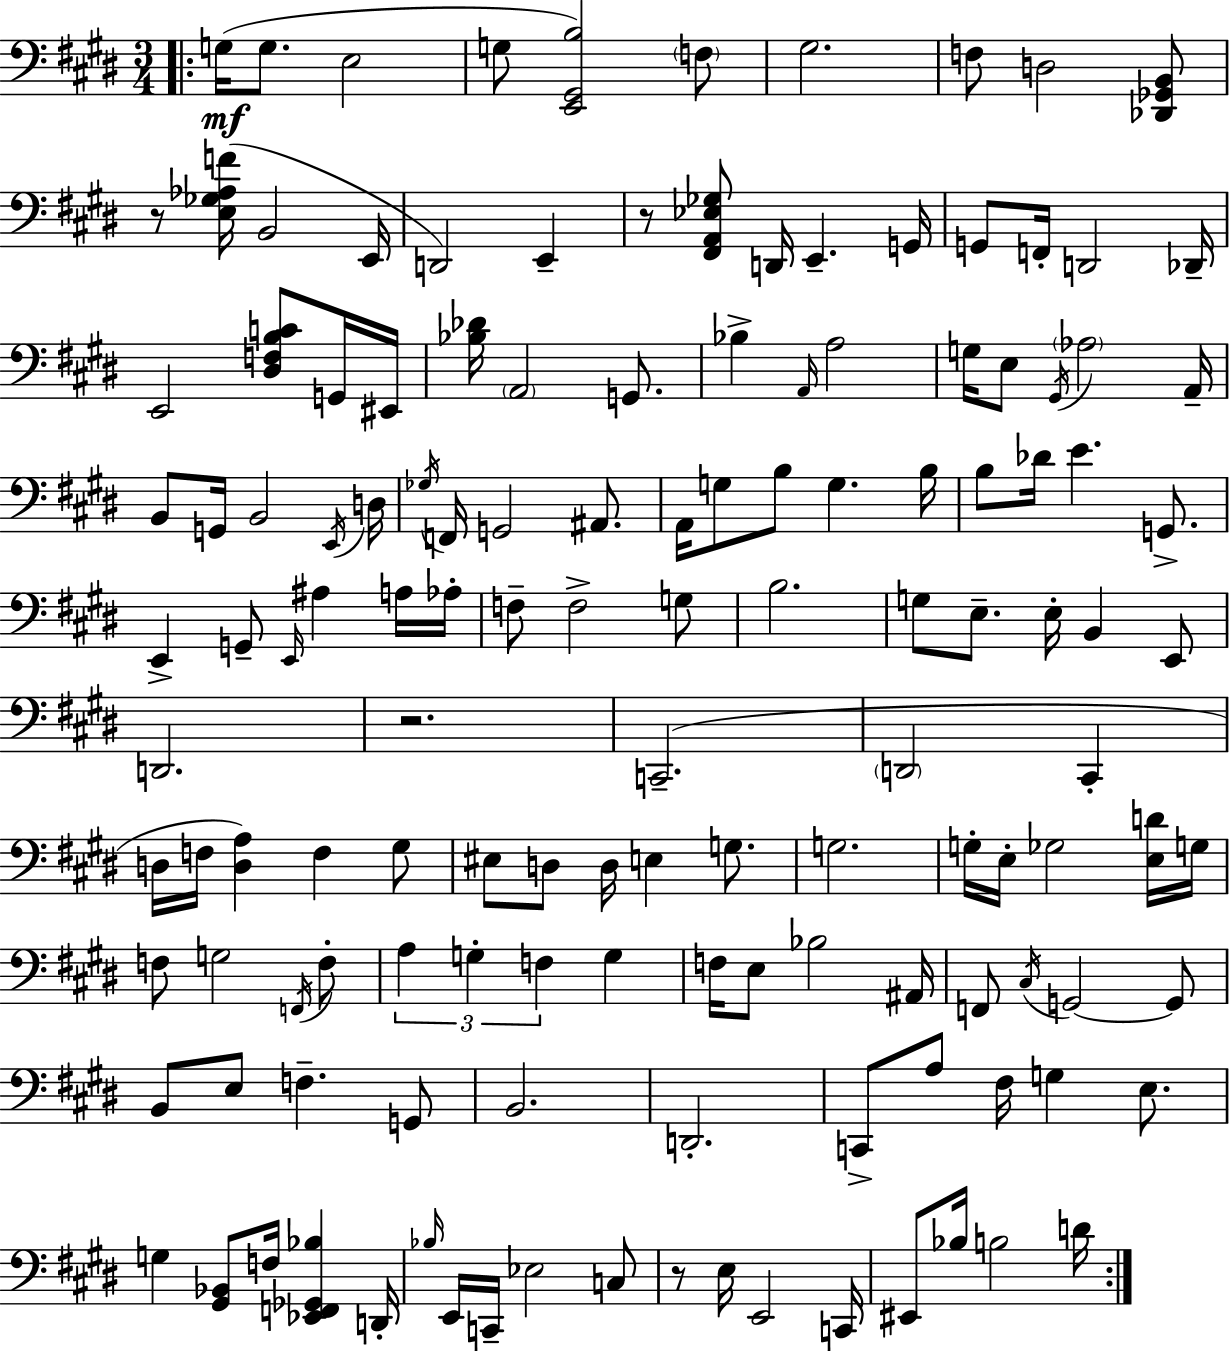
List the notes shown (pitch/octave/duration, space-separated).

G3/s G3/e. E3/h G3/e [E2,G#2,B3]/h F3/e G#3/h. F3/e D3/h [Db2,Gb2,B2]/e R/e [E3,Gb3,Ab3,F4]/s B2/h E2/s D2/h E2/q R/e [F#2,A2,Eb3,Gb3]/e D2/s E2/q. G2/s G2/e F2/s D2/h Db2/s E2/h [D#3,F3,B3,C4]/e G2/s E#2/s [Bb3,Db4]/s A2/h G2/e. Bb3/q {A2/s} A3/h G3/s E3/e {G#2/s} Ab3/h A2/s B2/e G2/s B2/h {E2/s} D3/s {Gb3/s} F2/s G2/h A#2/e. A2/s G3/e B3/e G3/q. B3/s B3/e Db4/s E4/q. G2/e. E2/q G2/e {E2/s} A#3/q A3/s Ab3/s F3/e F3/h G3/e B3/h. G3/e E3/e. E3/s B2/q E2/e D2/h. R/h. C2/h. D2/h C#2/q D3/s F3/s [D3,A3]/q F3/q G#3/e E#3/e D3/e D3/s E3/q G3/e. G3/h. G3/s E3/s Gb3/h [E3,D4]/s G3/s F3/e G3/h {F2/s} F3/e 3(A3/q G3/q F3/q) G3/q F3/s E3/e Bb3/h A#2/s F2/e {C#3/s} G2/h G2/e B2/e E3/e F3/q. G2/e B2/h. D2/h. C2/e A3/e F#3/s G3/q E3/e. G3/q [G#2,Bb2]/e F3/s [Eb2,F2,Gb2,Bb3]/q D2/s {Bb3/s} E2/s C2/s Eb3/h C3/e R/e E3/s E2/h C2/s E#2/e Bb3/s B3/h D4/s